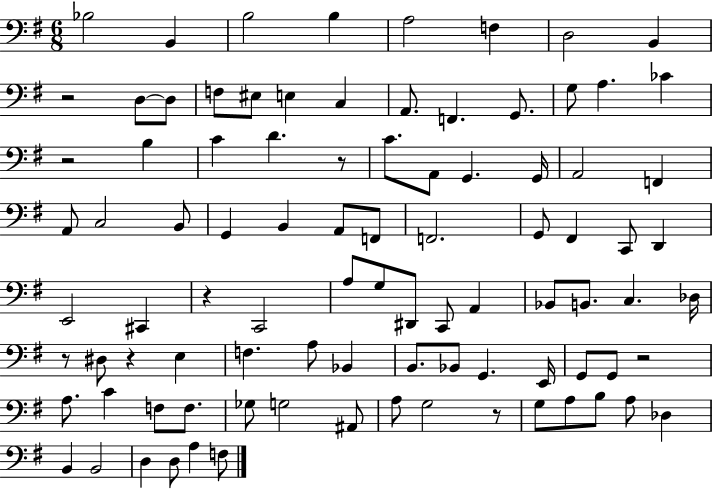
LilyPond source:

{
  \clef bass
  \numericTimeSignature
  \time 6/8
  \key g \major
  bes2 b,4 | b2 b4 | a2 f4 | d2 b,4 | \break r2 d8~ d8 | f8 eis8 e4 c4 | a,8. f,4. g,8. | g8 a4. ces'4 | \break r2 b4 | c'4 d'4. r8 | c'8. a,8 g,4. g,16 | a,2 f,4 | \break a,8 c2 b,8 | g,4 b,4 a,8 f,8 | f,2. | g,8 fis,4 c,8 d,4 | \break e,2 cis,4 | r4 c,2 | a8 g8 dis,8 c,8 a,4 | bes,8 b,8. c4. des16 | \break r8 dis8 r4 e4 | f4. a8 bes,4 | b,8. bes,8 g,4. e,16 | g,8 g,8 r2 | \break a8. c'4 f8 f8. | ges8 g2 ais,8 | a8 g2 r8 | g8 a8 b8 a8 des4 | \break b,4 b,2 | d4 d8 a4 f8 | \bar "|."
}